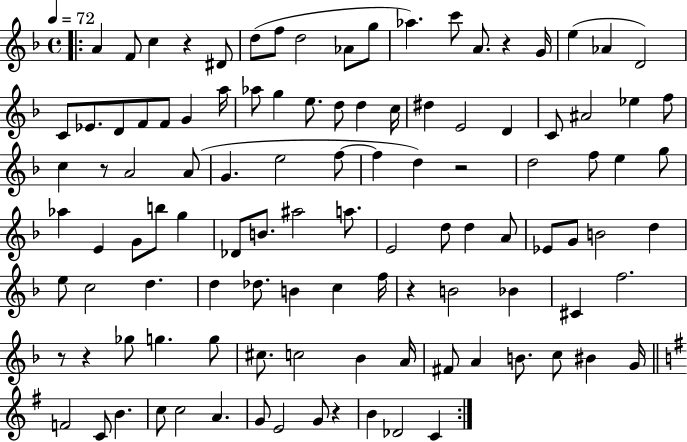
A4/q F4/e C5/q R/q D#4/e D5/e F5/e D5/h Ab4/e G5/e Ab5/q. C6/e A4/e. R/q G4/s E5/q Ab4/q D4/h C4/e Eb4/e. D4/e F4/e F4/e G4/q A5/s Ab5/e G5/q E5/e. D5/e D5/q C5/s D#5/q E4/h D4/q C4/e A#4/h Eb5/q F5/e C5/q R/e A4/h A4/e G4/q. E5/h F5/e F5/q D5/q R/h D5/h F5/e E5/q G5/e Ab5/q E4/q G4/e B5/e G5/q Db4/e B4/e. A#5/h A5/e. E4/h D5/e D5/q A4/e Eb4/e G4/e B4/h D5/q E5/e C5/h D5/q. D5/q Db5/e. B4/q C5/q F5/s R/q B4/h Bb4/q C#4/q F5/h. R/e R/q Gb5/e G5/q. G5/e C#5/e. C5/h Bb4/q A4/s F#4/e A4/q B4/e. C5/e B#4/q G4/s F4/h C4/e B4/q. C5/e C5/h A4/q. G4/e E4/h G4/e R/q B4/q Db4/h C4/q